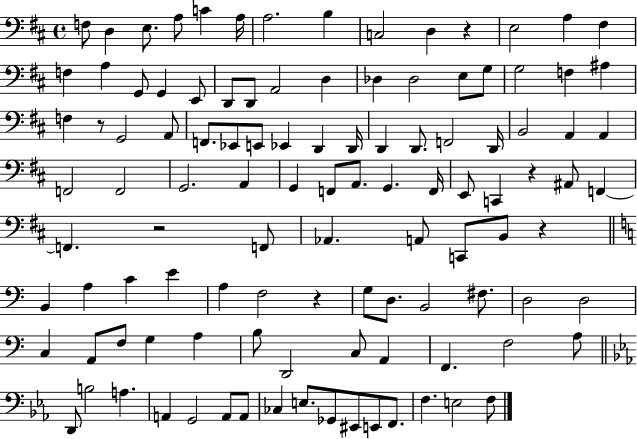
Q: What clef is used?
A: bass